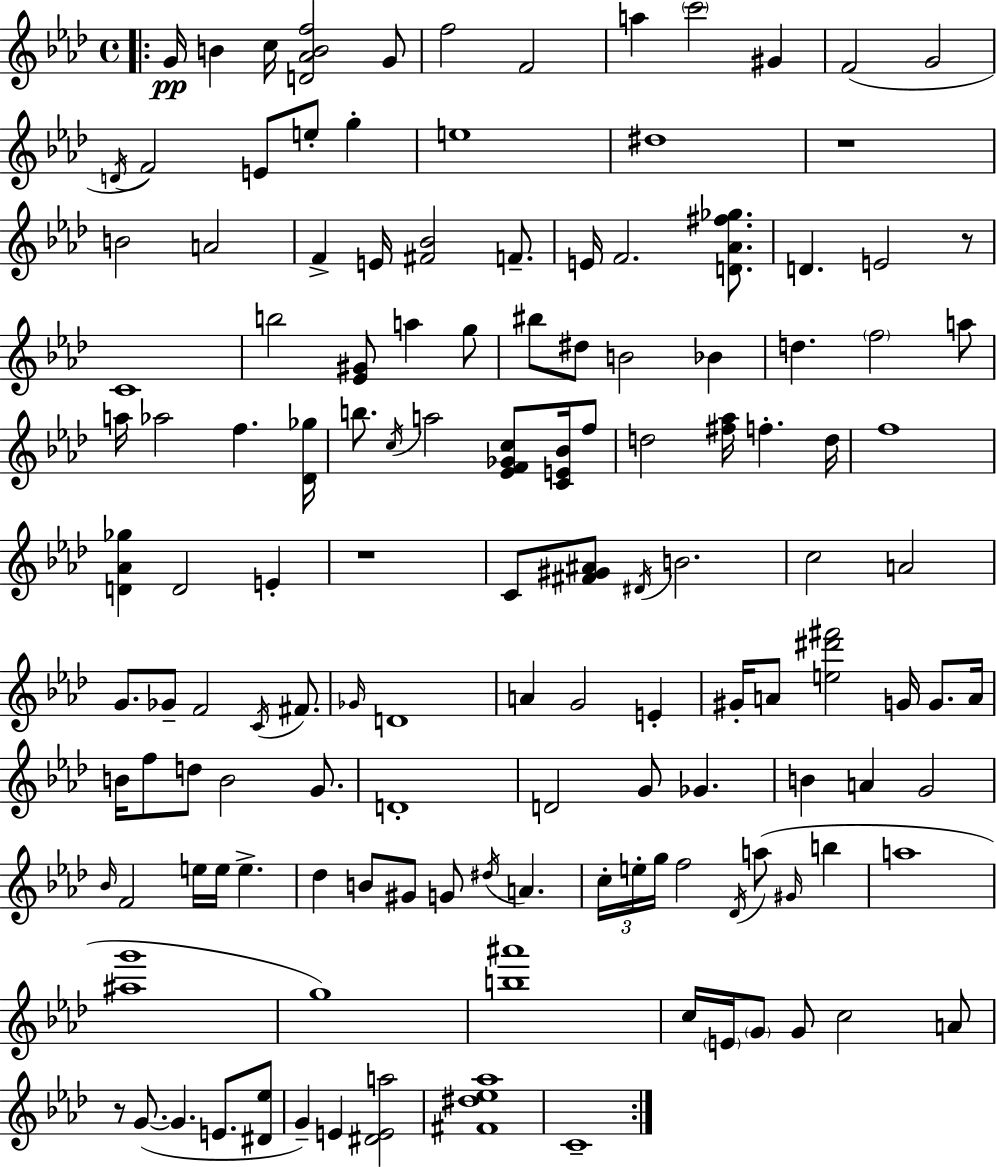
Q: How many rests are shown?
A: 4